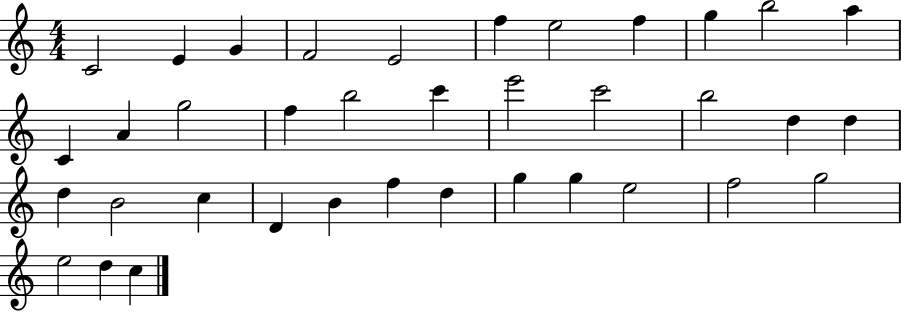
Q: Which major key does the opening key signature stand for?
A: C major